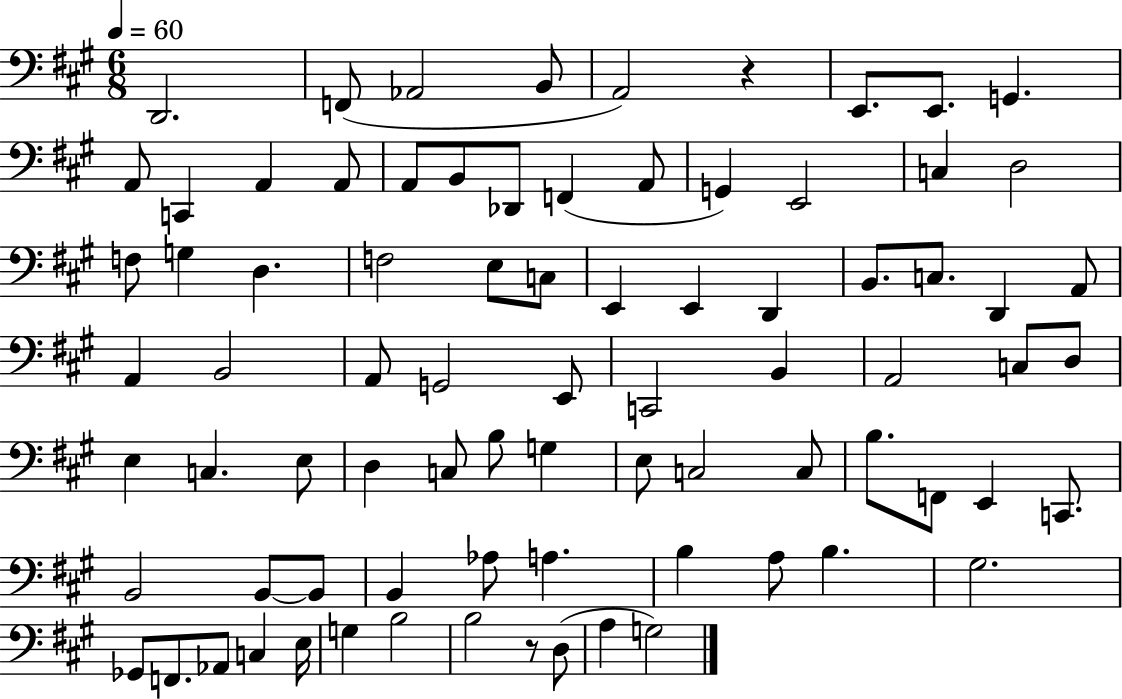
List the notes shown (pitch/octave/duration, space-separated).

D2/h. F2/e Ab2/h B2/e A2/h R/q E2/e. E2/e. G2/q. A2/e C2/q A2/q A2/e A2/e B2/e Db2/e F2/q A2/e G2/q E2/h C3/q D3/h F3/e G3/q D3/q. F3/h E3/e C3/e E2/q E2/q D2/q B2/e. C3/e. D2/q A2/e A2/q B2/h A2/e G2/h E2/e C2/h B2/q A2/h C3/e D3/e E3/q C3/q. E3/e D3/q C3/e B3/e G3/q E3/e C3/h C3/e B3/e. F2/e E2/q C2/e. B2/h B2/e B2/e B2/q Ab3/e A3/q. B3/q A3/e B3/q. G#3/h. Gb2/e F2/e. Ab2/e C3/q E3/s G3/q B3/h B3/h R/e D3/e A3/q G3/h